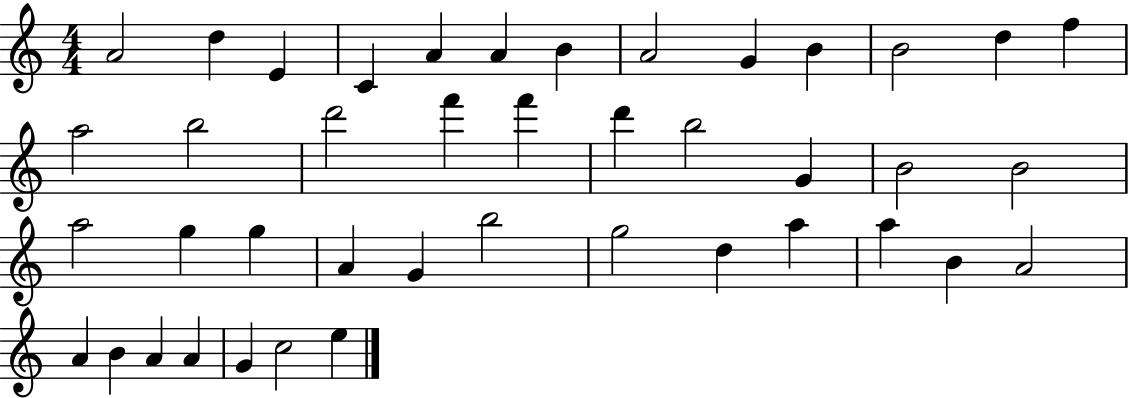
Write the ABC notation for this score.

X:1
T:
M:4/4
L:1/8
K:C
A4 d2 E2 | C2 A2 A2 B2 | A4 G2 B2 | B4 d2 f2 |
a4 b4 | d'4 f'2 f'2 | d'2 b4 G2 | B4 B4 |
a4 g2 g2 | A2 G2 b4 | g4 d2 a2 | a2 B2 A4 |
A2 B2 A2 A2 | G2 c4 e2 |]